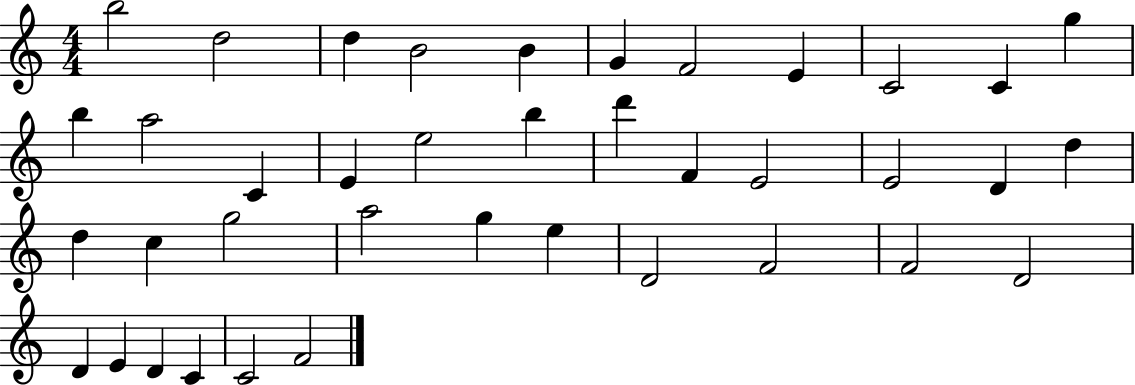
X:1
T:
M:4/4
L:1/8
K:C
b4 d4 | d2 B4 B2 | G2 F4 E2 | C4 C2 g2 |
b2 a4 C2 | E2 e4 b2 | d'2 F2 E4 | E4 D2 d2 |
d2 c2 g4 | a4 g2 e2 | D4 F4 | F4 D4 |
D2 E2 D2 C2 | C4 F4 |]